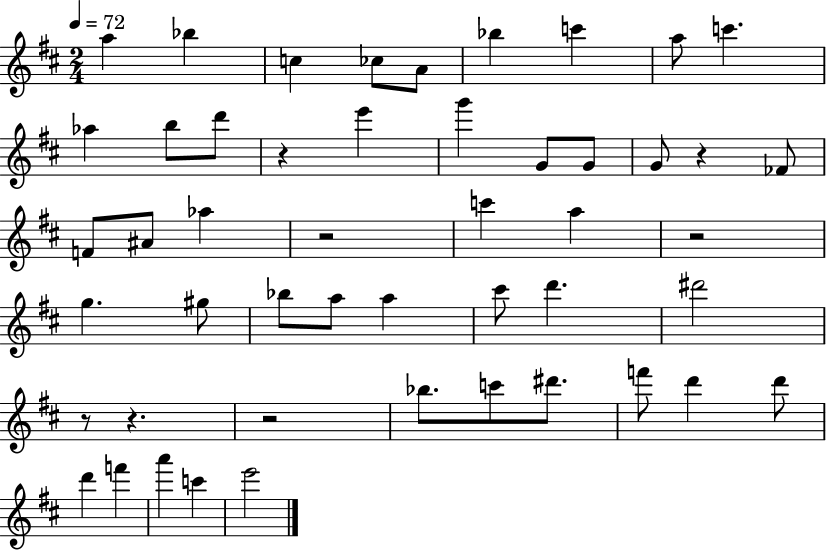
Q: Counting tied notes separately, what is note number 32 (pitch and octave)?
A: Bb5